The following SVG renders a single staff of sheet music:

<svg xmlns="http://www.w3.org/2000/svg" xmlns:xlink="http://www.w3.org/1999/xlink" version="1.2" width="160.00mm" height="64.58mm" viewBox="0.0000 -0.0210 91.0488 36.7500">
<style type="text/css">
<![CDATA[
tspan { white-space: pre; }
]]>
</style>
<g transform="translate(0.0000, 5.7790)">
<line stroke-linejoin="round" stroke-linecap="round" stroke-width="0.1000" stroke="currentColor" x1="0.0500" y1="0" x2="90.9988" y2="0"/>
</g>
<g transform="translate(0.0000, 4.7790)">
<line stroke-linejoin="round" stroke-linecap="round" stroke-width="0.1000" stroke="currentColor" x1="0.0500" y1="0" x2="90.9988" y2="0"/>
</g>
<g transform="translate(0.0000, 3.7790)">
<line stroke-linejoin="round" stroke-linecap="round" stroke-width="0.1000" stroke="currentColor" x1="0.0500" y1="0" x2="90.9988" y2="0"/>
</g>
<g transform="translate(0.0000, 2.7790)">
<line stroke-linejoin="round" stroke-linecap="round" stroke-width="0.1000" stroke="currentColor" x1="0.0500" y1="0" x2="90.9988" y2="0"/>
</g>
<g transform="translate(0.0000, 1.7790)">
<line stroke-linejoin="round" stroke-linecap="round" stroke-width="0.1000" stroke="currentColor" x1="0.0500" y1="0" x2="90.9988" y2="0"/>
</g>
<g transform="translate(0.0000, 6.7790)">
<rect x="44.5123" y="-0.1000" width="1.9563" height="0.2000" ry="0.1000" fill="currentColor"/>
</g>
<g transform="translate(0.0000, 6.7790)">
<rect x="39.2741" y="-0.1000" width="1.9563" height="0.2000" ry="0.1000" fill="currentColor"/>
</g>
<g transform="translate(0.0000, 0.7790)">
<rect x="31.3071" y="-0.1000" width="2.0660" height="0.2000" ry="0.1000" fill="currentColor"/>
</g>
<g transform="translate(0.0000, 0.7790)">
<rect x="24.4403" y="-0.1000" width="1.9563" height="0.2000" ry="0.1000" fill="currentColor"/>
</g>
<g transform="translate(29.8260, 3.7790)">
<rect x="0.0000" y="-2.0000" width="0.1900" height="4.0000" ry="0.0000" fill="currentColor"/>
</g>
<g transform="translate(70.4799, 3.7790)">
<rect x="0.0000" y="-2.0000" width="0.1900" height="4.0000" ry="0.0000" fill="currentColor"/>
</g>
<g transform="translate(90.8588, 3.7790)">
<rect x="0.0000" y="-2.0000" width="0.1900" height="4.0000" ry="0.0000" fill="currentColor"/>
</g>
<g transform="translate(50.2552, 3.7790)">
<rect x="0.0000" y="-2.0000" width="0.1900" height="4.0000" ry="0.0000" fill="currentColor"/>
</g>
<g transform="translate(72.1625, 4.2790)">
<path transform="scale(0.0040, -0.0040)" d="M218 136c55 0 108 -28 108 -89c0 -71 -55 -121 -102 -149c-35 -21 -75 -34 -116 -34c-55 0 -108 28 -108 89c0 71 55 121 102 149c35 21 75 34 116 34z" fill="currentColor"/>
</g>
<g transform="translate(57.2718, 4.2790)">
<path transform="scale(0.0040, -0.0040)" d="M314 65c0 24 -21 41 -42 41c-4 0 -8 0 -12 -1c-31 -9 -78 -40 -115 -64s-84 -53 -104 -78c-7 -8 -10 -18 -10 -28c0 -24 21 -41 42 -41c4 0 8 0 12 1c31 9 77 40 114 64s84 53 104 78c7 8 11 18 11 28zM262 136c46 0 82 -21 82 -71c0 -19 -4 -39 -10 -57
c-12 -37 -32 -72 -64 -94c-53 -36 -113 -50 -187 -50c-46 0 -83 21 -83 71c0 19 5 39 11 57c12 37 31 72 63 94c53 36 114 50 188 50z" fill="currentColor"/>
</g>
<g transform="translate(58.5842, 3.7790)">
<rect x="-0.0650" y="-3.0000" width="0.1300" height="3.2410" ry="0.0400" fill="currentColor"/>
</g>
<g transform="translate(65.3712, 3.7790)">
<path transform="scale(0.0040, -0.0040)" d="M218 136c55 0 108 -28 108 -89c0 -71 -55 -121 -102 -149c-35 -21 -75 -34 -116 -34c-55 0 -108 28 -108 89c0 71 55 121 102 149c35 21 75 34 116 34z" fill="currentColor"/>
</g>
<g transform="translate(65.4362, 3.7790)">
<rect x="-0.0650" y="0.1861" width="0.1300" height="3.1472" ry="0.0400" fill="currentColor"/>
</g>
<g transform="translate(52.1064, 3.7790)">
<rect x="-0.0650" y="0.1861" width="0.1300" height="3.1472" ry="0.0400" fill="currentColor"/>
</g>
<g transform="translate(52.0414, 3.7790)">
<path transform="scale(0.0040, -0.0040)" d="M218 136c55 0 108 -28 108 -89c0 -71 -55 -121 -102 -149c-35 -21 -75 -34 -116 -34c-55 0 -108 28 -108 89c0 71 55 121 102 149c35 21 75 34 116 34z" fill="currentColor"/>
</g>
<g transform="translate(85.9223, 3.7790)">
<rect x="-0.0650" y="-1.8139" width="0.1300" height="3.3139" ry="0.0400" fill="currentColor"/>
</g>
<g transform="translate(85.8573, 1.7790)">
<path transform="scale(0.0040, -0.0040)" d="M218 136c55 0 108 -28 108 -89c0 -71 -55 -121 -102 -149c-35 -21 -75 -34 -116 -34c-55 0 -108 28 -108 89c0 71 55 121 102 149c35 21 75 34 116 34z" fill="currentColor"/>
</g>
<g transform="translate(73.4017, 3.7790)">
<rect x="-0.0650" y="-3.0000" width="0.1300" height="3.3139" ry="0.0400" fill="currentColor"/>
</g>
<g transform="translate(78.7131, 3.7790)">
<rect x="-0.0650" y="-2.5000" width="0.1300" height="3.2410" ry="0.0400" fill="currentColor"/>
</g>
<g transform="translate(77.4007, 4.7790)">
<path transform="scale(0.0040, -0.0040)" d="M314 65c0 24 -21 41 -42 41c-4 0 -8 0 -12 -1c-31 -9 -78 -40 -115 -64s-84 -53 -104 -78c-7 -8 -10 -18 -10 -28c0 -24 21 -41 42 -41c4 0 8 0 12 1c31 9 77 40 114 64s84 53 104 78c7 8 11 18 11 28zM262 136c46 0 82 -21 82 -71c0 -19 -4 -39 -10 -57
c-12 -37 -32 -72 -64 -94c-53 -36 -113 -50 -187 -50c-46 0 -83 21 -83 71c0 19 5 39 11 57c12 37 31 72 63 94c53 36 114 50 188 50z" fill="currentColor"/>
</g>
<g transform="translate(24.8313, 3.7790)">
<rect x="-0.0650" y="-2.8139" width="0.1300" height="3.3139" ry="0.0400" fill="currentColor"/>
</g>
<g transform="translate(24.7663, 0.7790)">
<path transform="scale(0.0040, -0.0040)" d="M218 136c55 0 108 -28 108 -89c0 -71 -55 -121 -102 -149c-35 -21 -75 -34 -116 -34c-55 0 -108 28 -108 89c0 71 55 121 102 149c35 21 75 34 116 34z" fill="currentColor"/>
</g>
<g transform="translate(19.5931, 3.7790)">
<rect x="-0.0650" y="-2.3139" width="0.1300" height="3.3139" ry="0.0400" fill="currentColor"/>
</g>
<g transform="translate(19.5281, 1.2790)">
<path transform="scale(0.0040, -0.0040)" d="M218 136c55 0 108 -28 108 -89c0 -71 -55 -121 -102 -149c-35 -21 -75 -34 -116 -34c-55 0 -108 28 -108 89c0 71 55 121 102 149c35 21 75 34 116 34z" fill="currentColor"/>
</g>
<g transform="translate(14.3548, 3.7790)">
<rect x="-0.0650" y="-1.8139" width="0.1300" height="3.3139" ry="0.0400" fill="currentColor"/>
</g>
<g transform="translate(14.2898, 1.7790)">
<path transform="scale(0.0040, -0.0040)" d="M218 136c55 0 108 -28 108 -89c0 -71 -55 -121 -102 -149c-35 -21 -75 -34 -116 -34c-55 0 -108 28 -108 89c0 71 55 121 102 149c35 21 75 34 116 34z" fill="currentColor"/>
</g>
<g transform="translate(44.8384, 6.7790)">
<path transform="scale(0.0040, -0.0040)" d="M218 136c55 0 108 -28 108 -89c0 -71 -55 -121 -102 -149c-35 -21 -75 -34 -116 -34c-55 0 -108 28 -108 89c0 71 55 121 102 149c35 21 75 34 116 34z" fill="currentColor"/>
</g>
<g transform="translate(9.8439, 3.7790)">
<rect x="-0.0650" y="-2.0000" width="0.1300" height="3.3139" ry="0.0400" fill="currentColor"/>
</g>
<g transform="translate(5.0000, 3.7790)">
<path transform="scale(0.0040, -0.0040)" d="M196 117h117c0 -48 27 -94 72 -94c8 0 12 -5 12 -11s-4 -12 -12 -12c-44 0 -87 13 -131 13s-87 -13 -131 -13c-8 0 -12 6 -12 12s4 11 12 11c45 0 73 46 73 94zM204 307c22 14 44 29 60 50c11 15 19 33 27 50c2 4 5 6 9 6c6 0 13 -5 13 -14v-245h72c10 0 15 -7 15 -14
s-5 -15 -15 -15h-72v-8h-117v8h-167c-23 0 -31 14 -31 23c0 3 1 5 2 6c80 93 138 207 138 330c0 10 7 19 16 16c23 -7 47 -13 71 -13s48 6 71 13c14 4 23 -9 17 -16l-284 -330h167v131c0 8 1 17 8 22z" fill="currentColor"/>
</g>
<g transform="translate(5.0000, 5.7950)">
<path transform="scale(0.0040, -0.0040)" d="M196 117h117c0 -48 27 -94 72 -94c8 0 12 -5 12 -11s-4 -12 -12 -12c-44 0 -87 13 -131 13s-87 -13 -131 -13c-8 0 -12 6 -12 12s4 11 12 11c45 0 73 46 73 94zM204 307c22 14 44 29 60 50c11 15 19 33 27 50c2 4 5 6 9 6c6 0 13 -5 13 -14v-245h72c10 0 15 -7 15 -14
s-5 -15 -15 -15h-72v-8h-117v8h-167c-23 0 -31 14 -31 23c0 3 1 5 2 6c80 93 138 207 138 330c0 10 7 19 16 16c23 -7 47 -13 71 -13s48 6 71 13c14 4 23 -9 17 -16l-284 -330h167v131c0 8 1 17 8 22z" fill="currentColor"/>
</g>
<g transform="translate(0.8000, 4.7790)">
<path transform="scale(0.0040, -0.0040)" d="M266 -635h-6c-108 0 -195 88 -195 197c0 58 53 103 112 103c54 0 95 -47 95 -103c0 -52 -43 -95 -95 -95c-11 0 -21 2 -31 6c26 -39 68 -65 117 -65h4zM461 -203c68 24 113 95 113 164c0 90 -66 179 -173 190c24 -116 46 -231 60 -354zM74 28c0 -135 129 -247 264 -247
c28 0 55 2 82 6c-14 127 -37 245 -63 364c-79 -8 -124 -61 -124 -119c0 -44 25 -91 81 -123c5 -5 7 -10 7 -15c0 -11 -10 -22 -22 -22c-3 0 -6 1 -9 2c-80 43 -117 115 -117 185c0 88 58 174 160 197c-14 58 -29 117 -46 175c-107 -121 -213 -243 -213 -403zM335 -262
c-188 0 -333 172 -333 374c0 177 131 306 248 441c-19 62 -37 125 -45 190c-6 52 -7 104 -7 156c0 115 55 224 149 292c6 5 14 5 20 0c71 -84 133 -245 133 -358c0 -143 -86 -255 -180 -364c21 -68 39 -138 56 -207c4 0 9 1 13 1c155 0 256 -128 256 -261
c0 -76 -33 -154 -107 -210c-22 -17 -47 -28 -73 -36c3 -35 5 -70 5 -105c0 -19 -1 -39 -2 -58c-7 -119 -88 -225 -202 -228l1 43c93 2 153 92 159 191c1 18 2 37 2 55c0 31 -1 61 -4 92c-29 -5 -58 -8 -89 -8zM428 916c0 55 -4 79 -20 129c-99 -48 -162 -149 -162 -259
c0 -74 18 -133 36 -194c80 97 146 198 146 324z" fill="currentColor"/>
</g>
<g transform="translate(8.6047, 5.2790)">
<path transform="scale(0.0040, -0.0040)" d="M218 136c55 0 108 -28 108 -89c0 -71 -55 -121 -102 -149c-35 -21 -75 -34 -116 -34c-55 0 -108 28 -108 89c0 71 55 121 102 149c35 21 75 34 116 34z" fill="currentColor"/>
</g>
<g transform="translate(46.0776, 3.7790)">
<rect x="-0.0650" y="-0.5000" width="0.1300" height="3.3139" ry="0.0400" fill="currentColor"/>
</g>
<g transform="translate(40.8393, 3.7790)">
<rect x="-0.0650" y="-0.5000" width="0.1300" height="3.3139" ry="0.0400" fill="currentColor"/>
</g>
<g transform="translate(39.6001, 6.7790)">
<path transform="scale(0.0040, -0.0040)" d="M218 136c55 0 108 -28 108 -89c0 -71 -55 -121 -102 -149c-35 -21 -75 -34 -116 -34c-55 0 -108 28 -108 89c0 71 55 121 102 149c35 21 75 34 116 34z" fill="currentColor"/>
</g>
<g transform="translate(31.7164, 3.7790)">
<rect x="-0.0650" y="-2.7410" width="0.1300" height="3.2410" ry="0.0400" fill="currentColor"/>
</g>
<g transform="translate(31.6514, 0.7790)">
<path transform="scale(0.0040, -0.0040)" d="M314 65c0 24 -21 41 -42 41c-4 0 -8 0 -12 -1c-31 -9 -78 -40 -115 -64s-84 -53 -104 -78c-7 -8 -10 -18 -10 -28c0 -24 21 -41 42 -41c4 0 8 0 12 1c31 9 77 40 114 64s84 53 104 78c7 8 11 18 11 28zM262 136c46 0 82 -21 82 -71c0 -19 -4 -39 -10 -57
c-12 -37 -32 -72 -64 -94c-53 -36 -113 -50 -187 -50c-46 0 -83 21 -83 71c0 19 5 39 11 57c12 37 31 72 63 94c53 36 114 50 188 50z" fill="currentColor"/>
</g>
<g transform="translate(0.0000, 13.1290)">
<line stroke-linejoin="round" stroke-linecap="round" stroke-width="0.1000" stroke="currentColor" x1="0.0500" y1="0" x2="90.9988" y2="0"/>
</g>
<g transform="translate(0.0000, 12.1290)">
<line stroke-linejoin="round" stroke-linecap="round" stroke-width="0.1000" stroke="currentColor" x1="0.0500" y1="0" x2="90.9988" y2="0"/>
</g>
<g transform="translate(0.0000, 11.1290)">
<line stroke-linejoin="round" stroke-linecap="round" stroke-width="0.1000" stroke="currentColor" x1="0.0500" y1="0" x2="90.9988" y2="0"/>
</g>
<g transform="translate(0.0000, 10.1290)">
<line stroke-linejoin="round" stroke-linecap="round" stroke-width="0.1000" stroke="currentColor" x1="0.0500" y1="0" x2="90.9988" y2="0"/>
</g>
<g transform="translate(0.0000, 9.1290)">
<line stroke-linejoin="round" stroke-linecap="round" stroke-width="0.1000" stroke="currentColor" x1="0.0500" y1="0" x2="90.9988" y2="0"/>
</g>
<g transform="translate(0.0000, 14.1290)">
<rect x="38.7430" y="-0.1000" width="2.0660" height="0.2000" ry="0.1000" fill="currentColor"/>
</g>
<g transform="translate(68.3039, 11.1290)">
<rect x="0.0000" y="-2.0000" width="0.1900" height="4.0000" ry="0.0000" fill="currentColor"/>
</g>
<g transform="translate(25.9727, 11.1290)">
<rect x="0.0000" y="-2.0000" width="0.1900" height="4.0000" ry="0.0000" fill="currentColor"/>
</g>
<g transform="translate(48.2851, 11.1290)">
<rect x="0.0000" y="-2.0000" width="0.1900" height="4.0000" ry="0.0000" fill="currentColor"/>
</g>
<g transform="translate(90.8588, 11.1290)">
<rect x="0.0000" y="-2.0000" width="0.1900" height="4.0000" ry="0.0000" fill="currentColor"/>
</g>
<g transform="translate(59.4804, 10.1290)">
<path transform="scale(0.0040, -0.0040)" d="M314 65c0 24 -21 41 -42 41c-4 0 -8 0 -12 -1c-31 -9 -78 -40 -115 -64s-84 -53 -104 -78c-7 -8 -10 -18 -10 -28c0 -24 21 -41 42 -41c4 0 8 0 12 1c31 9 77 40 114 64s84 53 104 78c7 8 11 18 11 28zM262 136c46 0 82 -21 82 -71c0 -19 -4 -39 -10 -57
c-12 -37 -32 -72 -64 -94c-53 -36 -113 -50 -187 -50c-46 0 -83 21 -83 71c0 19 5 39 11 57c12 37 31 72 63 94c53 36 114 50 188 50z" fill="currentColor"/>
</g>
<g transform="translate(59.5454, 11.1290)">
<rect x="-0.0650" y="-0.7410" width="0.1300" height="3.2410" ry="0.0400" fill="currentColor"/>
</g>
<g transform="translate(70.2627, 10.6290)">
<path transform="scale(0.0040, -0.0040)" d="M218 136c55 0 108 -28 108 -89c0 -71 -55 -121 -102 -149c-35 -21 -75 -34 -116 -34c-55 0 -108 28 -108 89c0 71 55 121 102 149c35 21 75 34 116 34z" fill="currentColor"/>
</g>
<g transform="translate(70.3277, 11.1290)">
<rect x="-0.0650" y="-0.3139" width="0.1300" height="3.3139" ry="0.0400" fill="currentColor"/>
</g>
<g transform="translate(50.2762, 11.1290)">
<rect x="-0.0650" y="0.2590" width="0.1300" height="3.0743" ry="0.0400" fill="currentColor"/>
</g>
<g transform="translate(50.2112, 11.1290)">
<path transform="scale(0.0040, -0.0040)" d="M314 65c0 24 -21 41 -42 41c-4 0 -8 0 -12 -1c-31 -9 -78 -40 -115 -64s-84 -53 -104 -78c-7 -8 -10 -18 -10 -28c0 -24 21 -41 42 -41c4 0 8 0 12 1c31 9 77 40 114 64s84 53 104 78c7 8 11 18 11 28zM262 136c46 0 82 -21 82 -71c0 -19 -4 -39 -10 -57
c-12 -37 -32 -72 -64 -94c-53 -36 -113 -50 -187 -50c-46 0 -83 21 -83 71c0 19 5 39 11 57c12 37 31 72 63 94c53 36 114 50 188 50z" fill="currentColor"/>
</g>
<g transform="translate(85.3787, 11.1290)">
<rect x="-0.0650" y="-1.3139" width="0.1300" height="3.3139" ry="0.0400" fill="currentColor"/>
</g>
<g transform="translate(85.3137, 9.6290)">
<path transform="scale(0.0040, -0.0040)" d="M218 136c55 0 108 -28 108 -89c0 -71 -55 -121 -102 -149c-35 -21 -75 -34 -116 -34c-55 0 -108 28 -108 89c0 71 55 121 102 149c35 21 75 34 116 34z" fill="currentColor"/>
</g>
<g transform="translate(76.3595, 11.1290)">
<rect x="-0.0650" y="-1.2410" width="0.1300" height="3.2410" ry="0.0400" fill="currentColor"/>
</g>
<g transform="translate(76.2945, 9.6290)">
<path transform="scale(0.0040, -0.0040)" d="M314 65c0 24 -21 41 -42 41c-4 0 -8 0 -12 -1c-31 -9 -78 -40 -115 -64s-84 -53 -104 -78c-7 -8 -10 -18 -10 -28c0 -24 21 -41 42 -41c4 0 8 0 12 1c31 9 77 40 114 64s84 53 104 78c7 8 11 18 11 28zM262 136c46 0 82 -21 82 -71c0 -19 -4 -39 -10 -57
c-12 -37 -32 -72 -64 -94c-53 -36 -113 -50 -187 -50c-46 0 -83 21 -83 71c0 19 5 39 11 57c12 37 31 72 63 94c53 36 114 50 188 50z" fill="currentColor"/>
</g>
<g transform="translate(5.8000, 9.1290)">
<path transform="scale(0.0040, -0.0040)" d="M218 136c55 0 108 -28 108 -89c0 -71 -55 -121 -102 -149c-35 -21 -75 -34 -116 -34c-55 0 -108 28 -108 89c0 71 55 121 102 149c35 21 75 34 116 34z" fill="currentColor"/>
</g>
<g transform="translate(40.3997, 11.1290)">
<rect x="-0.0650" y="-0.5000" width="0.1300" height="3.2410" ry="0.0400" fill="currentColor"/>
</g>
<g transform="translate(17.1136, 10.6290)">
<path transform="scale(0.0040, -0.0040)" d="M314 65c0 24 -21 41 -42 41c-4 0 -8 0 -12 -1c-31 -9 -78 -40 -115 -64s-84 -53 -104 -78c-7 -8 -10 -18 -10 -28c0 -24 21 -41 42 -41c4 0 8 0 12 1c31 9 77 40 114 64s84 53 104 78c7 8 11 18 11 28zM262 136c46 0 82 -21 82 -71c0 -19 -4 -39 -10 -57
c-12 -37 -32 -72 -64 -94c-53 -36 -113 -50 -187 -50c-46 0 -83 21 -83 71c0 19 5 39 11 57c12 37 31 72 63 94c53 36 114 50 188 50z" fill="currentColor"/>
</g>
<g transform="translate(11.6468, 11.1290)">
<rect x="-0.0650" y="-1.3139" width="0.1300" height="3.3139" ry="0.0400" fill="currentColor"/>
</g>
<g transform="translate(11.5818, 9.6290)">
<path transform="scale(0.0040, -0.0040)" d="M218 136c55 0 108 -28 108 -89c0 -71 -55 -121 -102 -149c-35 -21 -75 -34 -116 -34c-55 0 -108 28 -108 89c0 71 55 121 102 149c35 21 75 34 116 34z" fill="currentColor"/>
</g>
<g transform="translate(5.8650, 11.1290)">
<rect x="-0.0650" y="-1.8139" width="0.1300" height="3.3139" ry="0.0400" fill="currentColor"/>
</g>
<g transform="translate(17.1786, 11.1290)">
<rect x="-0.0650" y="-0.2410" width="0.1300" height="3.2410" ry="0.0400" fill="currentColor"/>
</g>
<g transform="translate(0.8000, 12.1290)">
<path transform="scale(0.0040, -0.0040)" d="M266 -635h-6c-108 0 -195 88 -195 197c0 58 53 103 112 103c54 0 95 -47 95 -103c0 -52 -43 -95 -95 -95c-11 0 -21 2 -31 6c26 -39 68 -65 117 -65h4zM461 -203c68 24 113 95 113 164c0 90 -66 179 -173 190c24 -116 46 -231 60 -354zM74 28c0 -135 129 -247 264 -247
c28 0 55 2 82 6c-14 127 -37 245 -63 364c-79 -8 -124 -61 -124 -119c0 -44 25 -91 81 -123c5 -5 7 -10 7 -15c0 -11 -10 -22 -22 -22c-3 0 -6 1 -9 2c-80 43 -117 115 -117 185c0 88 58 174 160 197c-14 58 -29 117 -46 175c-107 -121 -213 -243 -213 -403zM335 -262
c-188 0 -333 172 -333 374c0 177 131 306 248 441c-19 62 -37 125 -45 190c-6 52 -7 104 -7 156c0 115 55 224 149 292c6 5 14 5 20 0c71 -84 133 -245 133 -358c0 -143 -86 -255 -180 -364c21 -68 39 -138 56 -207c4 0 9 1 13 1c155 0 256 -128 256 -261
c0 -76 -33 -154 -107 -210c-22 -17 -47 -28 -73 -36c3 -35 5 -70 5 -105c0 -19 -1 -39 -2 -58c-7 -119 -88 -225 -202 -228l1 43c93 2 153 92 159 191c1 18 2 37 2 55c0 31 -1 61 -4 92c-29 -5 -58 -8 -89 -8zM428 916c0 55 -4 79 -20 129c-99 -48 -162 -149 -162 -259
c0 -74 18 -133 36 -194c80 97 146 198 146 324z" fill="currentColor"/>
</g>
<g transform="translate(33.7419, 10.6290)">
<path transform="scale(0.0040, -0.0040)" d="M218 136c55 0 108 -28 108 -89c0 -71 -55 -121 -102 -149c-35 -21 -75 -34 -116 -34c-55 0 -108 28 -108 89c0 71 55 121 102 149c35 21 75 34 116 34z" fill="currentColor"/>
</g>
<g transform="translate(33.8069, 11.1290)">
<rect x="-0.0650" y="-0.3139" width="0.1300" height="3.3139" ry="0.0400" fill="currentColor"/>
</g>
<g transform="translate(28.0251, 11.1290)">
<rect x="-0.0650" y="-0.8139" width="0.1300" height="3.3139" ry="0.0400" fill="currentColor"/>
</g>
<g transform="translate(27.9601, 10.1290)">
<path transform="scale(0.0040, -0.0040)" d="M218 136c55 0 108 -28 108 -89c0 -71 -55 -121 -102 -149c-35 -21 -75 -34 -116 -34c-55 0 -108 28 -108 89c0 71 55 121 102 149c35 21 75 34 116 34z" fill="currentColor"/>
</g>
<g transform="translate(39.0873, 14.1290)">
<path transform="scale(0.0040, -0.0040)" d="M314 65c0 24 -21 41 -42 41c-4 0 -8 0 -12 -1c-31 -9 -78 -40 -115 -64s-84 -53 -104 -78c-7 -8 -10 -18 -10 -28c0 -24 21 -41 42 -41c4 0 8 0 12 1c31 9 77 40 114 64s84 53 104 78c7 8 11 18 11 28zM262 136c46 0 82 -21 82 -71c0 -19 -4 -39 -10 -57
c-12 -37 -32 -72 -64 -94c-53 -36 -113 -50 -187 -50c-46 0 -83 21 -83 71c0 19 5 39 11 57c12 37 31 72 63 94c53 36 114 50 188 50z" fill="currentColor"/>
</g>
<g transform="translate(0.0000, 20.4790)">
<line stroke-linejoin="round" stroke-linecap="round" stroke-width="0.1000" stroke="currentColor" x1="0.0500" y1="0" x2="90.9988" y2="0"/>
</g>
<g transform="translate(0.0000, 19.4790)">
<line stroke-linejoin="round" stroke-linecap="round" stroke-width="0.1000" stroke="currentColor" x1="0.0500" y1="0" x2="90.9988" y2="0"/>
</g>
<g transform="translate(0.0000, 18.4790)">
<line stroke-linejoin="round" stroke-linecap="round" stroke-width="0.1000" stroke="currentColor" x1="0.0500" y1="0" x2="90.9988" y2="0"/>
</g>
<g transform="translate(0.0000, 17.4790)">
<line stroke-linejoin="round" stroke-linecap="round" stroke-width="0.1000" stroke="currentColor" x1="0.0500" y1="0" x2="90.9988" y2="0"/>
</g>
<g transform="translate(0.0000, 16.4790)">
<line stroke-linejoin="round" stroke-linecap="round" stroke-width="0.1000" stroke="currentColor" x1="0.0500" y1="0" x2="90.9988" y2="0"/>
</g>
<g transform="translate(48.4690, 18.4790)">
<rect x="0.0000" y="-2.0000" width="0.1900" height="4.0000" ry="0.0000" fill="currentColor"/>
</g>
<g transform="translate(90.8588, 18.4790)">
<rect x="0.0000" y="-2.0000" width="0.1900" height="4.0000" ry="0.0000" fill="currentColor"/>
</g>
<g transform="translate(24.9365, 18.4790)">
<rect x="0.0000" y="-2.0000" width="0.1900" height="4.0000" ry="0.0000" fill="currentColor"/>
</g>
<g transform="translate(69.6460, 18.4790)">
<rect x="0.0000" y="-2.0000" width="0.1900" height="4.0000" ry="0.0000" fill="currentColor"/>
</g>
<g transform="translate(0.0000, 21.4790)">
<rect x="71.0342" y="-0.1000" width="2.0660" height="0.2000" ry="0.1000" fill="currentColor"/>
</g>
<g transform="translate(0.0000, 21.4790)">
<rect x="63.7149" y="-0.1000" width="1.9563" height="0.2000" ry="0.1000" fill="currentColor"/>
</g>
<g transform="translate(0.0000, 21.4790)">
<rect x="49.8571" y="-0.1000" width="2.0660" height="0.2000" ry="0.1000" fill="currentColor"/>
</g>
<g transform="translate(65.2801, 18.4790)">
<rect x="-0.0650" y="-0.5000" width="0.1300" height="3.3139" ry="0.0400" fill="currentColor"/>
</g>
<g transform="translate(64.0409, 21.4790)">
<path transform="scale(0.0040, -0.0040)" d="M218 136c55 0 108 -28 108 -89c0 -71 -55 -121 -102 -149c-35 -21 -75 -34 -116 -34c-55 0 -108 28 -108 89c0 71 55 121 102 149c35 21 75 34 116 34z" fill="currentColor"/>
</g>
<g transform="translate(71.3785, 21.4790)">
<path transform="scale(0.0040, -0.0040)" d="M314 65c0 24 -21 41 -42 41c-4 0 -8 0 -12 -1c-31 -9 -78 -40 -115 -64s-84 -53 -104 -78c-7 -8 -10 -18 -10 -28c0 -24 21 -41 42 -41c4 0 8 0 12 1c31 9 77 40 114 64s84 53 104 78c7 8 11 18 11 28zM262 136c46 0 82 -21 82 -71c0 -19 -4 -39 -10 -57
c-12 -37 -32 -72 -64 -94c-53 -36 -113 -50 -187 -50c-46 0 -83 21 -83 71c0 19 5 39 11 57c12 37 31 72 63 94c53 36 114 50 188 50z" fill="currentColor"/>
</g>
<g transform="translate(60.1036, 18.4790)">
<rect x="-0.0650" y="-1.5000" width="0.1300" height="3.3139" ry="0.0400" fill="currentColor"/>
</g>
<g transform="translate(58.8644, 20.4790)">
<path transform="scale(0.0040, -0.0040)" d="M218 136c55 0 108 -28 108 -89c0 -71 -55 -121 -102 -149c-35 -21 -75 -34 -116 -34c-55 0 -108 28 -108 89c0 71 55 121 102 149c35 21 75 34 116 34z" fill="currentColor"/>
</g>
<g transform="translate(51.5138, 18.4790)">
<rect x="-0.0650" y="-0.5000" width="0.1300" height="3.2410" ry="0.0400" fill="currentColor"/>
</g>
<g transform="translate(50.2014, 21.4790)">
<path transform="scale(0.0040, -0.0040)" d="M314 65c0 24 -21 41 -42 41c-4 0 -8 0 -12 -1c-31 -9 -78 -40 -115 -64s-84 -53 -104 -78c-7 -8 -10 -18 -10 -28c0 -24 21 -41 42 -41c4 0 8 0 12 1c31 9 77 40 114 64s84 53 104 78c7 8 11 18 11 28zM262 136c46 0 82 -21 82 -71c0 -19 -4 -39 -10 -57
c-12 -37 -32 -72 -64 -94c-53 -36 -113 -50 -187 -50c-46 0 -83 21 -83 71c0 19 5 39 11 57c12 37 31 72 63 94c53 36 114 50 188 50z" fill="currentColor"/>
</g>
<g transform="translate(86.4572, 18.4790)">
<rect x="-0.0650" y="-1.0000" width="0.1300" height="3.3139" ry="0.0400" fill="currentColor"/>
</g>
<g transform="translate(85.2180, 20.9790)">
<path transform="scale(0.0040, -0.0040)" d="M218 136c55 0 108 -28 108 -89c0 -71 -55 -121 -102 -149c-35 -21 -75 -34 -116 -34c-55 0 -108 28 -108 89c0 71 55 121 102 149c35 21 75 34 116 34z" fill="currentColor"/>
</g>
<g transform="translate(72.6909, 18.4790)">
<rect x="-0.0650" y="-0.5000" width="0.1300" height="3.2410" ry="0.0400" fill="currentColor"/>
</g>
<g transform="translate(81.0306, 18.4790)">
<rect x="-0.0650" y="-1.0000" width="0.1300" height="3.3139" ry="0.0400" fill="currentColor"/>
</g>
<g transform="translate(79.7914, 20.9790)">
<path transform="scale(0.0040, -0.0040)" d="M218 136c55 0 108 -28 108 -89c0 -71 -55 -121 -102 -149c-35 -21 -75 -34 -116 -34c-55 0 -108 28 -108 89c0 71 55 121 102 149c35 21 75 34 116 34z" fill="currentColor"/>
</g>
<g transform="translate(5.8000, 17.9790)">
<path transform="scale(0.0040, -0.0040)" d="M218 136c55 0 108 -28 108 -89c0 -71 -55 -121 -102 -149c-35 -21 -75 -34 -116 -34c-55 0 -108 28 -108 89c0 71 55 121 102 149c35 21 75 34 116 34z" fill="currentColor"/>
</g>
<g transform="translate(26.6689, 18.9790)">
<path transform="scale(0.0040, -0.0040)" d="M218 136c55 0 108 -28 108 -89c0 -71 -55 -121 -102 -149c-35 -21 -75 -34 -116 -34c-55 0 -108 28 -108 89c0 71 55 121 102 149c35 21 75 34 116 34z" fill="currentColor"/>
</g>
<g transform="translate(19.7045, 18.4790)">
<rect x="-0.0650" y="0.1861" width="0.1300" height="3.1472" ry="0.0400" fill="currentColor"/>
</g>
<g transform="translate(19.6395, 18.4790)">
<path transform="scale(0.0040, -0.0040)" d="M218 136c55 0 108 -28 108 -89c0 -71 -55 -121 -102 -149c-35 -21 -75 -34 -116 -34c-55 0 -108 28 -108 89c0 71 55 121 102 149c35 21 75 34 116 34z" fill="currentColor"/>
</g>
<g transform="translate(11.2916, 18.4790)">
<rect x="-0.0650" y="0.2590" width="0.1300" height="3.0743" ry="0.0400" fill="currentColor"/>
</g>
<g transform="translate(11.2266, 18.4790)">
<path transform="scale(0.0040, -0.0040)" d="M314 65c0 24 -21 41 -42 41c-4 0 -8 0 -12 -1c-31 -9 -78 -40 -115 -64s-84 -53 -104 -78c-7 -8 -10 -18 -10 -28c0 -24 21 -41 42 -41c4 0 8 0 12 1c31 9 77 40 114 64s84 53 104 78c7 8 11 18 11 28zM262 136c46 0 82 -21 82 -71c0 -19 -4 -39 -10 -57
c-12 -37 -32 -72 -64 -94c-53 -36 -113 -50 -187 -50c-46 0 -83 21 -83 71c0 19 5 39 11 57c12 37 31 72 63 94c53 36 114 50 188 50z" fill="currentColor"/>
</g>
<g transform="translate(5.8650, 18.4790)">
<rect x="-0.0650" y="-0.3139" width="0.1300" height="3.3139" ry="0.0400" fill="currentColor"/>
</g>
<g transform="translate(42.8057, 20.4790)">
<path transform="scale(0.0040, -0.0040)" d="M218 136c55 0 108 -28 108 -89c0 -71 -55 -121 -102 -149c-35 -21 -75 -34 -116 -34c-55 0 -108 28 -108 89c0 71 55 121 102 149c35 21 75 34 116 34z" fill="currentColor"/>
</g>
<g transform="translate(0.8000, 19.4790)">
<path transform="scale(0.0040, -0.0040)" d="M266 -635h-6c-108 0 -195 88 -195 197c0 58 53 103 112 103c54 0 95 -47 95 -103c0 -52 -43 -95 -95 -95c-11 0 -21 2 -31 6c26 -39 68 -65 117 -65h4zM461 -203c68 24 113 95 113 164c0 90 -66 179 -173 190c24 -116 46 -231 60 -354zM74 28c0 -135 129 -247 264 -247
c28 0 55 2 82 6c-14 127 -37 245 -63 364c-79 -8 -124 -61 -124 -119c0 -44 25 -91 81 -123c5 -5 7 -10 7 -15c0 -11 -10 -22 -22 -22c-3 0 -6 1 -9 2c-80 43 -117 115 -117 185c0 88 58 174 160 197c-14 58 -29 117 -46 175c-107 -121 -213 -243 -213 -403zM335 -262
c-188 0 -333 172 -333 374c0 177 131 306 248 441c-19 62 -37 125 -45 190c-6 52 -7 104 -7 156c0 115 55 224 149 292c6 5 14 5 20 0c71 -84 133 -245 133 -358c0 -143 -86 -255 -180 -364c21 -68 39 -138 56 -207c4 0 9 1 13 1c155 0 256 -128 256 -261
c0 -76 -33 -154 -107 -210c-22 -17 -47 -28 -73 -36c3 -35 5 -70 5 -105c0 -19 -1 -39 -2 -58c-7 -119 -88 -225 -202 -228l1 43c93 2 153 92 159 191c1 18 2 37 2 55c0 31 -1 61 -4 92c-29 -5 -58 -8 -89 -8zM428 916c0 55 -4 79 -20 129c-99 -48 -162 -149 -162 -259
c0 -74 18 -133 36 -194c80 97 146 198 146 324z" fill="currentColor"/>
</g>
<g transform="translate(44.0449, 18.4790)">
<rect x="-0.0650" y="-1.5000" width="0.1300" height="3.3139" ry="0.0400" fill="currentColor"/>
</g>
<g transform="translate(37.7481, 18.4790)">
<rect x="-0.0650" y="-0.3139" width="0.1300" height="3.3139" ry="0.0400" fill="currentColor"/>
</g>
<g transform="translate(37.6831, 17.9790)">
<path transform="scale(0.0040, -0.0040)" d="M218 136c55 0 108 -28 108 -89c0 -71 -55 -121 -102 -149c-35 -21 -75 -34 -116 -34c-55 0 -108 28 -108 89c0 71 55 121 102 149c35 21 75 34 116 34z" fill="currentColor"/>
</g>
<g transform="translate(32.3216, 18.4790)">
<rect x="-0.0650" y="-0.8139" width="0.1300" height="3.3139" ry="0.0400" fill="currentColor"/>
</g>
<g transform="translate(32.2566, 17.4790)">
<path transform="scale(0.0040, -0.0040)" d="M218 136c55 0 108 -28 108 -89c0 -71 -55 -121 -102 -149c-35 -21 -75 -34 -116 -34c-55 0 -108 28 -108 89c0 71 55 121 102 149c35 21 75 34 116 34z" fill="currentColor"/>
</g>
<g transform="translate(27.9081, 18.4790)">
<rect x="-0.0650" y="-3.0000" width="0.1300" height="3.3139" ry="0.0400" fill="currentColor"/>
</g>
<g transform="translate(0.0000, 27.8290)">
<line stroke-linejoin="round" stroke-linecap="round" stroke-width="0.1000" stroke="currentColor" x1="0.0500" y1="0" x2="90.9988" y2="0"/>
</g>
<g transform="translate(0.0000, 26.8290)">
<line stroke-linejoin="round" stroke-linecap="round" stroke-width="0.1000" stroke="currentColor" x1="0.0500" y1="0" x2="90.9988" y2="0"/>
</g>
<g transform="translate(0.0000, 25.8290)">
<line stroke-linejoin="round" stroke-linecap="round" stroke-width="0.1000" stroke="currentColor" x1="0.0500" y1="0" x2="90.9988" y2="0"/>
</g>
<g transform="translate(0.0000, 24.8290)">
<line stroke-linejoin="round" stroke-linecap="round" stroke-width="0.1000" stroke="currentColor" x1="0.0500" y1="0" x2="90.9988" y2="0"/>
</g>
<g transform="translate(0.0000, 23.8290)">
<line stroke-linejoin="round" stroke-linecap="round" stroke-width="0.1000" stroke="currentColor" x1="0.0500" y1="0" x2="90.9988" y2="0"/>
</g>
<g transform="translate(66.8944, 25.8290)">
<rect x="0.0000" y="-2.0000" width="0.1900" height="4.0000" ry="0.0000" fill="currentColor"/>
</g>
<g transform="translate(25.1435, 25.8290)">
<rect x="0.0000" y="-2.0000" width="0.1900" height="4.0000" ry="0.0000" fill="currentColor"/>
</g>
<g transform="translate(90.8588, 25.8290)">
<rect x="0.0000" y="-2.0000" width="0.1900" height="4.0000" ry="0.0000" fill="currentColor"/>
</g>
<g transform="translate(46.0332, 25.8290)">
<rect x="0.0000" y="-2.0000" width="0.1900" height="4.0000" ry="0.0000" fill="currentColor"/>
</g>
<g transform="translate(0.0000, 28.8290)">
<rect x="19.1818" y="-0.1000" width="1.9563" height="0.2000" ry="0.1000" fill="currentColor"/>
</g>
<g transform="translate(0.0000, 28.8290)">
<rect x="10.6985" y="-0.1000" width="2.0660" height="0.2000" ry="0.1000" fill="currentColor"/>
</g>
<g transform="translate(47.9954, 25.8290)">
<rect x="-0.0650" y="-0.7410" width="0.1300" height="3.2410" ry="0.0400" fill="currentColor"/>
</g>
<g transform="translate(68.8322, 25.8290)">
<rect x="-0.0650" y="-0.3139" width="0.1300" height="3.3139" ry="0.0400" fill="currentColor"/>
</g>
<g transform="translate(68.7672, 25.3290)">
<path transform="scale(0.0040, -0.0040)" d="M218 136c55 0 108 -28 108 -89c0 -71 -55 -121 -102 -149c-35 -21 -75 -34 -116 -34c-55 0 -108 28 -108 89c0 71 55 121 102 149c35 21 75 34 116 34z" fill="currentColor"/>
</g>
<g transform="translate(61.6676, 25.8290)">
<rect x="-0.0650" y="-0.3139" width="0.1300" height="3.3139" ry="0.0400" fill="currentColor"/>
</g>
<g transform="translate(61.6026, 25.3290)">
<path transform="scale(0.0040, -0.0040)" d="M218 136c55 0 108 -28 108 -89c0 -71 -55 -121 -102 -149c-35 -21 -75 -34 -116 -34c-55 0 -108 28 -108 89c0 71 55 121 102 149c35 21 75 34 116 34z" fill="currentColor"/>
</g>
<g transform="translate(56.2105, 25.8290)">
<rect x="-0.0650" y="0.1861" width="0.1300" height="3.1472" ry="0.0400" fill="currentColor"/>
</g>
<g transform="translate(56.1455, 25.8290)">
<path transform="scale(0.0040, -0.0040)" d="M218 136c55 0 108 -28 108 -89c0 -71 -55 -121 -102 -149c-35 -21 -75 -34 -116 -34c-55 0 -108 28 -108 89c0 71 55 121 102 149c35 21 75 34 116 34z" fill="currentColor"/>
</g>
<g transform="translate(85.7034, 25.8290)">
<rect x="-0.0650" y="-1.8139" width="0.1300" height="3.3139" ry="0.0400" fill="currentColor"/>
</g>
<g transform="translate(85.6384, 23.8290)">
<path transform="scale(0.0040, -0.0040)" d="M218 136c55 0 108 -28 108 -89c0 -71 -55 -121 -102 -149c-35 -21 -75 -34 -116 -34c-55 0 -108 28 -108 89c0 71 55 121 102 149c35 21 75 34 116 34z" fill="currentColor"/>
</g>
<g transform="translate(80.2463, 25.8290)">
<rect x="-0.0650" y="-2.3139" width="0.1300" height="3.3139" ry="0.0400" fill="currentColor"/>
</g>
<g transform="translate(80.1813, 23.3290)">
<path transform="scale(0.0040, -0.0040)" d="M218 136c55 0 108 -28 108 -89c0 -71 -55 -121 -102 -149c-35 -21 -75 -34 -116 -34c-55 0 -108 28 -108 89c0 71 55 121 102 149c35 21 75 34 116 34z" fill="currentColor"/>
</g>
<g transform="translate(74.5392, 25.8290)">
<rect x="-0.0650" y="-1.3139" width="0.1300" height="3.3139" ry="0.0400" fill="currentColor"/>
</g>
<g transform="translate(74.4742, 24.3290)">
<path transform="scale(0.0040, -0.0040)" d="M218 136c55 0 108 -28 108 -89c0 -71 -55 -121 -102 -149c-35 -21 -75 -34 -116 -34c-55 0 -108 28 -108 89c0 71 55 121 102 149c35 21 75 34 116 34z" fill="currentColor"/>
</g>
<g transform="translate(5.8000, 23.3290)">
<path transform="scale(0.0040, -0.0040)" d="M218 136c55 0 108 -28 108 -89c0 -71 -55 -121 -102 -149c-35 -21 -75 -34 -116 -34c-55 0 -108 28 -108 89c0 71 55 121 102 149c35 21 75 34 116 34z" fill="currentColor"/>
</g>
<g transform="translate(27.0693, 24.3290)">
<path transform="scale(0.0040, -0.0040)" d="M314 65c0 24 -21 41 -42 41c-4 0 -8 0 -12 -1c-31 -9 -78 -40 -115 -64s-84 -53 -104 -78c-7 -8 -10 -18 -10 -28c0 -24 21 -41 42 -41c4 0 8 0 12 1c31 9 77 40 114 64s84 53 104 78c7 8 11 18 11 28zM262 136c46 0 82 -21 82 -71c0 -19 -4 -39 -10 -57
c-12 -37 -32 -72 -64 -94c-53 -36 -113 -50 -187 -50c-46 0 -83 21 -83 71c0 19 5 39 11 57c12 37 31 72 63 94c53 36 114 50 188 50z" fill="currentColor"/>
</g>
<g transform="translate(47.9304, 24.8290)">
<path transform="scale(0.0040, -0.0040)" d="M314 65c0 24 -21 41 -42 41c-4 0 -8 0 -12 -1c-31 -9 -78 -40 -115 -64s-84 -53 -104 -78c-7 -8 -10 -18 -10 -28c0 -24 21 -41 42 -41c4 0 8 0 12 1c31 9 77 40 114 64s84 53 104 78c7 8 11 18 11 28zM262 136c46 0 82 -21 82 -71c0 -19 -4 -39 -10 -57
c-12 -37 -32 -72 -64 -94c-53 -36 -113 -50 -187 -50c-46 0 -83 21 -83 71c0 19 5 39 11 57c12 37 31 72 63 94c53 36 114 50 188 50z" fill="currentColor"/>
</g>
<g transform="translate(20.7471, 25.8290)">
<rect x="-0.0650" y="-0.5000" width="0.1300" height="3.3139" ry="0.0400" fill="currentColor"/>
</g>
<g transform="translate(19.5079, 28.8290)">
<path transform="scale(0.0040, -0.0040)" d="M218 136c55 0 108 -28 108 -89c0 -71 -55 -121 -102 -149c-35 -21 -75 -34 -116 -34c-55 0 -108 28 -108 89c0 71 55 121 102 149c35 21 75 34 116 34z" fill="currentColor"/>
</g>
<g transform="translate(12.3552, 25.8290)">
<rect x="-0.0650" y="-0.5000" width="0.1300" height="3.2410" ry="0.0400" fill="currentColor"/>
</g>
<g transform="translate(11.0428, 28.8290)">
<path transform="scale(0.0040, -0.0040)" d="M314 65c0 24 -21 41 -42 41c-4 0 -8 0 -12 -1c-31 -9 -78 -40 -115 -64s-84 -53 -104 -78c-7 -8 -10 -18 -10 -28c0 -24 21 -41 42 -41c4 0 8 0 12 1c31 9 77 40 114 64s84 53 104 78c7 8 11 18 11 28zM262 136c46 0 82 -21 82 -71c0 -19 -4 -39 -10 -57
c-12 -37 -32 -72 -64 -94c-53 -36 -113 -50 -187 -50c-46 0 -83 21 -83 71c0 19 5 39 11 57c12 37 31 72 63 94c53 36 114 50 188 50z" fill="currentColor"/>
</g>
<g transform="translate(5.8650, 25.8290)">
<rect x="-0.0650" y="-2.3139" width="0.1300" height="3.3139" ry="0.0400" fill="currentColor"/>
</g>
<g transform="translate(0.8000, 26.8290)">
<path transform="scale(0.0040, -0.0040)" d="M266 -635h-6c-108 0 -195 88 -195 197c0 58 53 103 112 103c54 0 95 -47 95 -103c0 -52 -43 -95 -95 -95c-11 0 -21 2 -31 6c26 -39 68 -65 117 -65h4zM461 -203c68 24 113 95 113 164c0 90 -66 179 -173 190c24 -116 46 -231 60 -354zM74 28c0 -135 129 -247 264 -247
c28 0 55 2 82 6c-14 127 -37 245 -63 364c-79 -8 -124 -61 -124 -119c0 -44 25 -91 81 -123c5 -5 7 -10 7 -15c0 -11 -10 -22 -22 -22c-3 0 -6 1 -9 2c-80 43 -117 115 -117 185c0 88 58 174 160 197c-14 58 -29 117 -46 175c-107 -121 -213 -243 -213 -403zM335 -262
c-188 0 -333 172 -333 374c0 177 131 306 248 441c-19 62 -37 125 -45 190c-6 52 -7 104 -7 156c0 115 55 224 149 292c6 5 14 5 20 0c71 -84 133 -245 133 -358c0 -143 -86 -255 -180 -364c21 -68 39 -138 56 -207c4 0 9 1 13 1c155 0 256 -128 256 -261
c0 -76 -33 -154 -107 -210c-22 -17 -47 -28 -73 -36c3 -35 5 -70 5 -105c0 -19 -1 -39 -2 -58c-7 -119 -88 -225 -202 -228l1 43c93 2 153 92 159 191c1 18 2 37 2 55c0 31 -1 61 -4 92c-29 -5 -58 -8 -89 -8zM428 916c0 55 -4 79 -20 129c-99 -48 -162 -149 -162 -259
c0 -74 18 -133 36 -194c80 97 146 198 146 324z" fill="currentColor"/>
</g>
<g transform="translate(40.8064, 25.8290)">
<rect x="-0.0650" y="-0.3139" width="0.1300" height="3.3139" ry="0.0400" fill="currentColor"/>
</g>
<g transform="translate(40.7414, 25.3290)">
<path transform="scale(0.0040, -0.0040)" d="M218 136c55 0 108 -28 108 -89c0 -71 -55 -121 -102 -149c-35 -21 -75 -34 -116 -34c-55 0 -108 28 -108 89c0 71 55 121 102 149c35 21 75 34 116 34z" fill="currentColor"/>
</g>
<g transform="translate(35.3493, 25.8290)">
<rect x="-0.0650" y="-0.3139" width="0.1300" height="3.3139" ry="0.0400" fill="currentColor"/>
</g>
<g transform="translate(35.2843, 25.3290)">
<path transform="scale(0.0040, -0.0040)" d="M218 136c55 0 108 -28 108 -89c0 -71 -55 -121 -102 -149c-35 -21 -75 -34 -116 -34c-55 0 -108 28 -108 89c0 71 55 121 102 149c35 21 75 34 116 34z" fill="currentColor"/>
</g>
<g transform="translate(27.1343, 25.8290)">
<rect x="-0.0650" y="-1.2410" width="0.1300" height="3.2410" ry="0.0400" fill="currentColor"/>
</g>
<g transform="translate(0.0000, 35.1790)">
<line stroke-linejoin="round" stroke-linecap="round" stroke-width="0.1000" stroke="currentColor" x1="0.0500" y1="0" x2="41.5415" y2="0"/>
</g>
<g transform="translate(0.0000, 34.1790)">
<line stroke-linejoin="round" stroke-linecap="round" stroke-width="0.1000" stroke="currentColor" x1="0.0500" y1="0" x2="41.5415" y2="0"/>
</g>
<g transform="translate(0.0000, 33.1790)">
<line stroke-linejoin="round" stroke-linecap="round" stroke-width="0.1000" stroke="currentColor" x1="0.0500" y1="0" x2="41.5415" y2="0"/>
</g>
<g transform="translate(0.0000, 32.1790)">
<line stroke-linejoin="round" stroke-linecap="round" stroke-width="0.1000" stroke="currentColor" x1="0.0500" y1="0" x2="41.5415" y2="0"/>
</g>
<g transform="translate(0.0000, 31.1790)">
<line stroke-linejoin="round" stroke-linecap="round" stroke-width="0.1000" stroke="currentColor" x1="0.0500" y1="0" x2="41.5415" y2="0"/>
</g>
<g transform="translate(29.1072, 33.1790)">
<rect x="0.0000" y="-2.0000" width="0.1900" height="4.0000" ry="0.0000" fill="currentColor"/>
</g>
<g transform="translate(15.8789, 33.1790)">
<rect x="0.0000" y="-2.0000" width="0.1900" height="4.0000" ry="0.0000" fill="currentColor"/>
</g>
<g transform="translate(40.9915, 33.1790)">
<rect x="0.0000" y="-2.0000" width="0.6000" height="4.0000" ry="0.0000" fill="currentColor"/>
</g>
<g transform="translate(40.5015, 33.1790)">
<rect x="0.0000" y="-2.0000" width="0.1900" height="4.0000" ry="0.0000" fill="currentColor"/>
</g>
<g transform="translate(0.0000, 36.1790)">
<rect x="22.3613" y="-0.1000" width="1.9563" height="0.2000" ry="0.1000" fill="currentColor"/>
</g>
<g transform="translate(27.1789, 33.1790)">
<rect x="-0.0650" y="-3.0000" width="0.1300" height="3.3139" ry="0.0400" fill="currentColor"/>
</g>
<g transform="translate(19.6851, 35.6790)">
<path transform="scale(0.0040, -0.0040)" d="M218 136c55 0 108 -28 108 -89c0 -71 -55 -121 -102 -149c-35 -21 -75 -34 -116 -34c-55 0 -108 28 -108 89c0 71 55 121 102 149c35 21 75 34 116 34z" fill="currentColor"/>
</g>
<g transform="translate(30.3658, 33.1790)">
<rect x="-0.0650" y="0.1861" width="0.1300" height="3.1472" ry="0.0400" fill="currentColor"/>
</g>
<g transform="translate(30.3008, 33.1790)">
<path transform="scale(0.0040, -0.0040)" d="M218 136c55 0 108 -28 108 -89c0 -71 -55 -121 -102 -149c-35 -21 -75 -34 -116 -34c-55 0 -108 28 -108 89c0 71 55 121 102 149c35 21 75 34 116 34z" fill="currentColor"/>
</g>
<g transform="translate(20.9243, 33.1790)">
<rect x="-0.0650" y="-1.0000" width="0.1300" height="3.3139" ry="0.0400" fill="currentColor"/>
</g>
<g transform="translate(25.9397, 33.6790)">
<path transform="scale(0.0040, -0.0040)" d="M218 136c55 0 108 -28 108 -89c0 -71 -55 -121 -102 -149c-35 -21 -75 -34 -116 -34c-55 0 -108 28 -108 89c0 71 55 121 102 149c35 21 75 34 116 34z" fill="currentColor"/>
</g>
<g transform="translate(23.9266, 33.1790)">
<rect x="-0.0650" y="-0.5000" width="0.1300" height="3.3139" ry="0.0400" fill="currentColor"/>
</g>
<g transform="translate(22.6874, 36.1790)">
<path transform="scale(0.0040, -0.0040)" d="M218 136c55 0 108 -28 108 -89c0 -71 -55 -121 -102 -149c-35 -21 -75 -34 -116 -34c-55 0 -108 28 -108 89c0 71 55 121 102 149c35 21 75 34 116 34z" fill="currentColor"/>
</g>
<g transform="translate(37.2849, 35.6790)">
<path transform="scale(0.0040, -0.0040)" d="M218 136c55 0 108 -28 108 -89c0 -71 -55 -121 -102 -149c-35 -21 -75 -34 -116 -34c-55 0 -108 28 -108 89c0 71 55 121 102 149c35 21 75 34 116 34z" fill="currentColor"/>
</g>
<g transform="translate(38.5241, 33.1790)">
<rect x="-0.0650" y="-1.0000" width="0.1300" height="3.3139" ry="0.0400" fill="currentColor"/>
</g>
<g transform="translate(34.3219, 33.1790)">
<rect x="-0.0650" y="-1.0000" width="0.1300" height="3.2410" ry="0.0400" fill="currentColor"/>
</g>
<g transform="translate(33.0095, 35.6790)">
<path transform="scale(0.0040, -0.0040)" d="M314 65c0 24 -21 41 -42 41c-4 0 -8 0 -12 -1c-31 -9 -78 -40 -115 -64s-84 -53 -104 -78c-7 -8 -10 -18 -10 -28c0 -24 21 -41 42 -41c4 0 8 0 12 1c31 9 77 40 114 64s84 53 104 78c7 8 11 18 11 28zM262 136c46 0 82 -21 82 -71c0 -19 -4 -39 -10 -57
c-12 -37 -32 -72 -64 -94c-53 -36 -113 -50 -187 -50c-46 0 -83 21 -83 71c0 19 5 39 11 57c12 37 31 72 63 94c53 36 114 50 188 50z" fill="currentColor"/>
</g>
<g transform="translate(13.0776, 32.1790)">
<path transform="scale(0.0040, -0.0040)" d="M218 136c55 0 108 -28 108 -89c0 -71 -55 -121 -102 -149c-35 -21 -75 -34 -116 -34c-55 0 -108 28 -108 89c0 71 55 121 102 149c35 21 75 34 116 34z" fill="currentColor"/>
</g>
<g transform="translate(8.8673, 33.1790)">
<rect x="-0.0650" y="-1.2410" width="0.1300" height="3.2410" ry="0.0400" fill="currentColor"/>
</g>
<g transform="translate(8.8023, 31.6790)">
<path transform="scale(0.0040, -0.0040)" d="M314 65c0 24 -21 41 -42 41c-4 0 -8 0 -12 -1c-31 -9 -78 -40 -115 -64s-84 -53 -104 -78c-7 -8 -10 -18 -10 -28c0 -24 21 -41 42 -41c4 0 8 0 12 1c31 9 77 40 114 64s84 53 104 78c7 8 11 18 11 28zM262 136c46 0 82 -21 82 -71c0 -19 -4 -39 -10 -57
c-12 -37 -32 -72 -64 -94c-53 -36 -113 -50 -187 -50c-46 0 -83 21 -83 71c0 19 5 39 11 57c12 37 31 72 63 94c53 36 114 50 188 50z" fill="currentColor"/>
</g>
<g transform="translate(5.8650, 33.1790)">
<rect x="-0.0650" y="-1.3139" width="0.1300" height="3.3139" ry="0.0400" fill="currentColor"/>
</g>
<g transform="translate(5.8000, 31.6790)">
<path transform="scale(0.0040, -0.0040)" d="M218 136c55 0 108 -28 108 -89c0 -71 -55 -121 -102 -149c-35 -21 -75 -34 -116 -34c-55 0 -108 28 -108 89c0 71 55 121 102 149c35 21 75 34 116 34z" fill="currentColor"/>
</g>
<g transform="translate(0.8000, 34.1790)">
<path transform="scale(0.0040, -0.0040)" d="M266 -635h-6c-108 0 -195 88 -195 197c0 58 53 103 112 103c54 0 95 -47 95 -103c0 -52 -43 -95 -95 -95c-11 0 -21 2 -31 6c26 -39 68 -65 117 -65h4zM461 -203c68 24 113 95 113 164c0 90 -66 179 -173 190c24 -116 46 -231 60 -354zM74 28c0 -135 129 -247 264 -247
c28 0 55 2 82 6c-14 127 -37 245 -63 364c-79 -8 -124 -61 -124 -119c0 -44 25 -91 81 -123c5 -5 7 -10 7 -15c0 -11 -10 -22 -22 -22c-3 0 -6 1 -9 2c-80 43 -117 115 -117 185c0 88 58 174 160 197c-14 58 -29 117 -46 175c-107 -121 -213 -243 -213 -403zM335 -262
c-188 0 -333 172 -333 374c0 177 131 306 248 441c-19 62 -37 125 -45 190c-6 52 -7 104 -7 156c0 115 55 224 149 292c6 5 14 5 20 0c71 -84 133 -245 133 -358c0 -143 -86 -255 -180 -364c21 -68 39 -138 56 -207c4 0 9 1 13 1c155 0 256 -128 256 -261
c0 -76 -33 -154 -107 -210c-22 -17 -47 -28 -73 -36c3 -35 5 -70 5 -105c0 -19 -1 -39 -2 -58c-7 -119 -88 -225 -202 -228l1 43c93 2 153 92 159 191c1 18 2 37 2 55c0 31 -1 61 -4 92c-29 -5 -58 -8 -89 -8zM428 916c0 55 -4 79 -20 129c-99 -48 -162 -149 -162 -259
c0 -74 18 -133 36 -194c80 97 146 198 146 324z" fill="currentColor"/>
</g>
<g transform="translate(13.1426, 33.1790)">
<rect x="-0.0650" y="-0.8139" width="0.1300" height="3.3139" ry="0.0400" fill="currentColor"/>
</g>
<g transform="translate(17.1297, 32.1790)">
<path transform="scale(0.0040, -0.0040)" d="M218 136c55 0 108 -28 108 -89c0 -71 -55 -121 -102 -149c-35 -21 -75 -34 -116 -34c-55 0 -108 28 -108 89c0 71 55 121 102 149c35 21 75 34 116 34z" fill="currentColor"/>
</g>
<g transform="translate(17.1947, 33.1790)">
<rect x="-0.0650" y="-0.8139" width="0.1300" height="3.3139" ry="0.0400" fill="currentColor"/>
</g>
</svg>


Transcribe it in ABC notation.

X:1
T:
M:4/4
L:1/8
K:C
F2 f2 g2 a2 | a4 C2 C2 | B2 A4 B2 | A2 G4 f2 |
f2 e2 c4 | d2 c2 C4 | B4 d4 | c2 e4 e2 |
c2 B4 B2 | A2 d2 c2 E2 | C4 E2 C2 | C4 D2 D2 |
g2 C4 C2 | e4 c2 c2 | d4 B2 c2 | c2 e2 g2 f2 |
e2 e4 d2 | d2 D2 C2 A2 | B2 D4 D2 |]